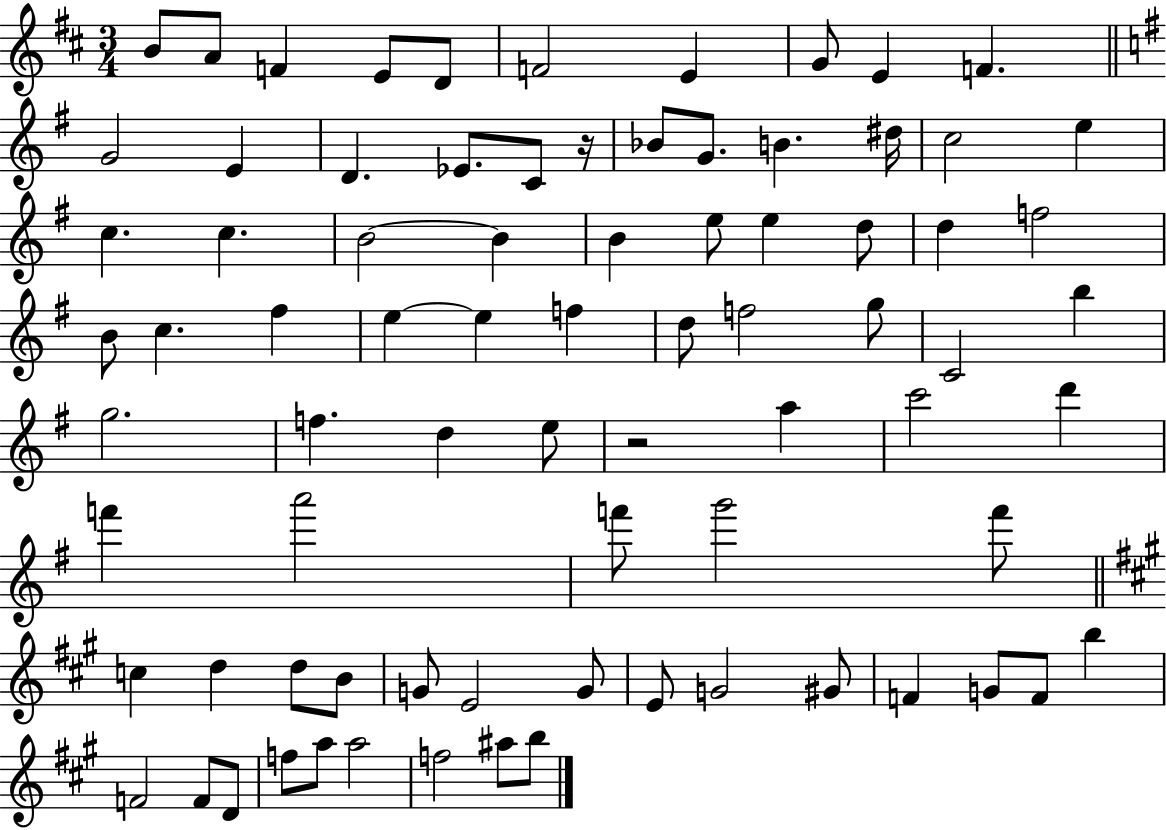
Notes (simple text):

B4/e A4/e F4/q E4/e D4/e F4/h E4/q G4/e E4/q F4/q. G4/h E4/q D4/q. Eb4/e. C4/e R/s Bb4/e G4/e. B4/q. D#5/s C5/h E5/q C5/q. C5/q. B4/h B4/q B4/q E5/e E5/q D5/e D5/q F5/h B4/e C5/q. F#5/q E5/q E5/q F5/q D5/e F5/h G5/e C4/h B5/q G5/h. F5/q. D5/q E5/e R/h A5/q C6/h D6/q F6/q A6/h F6/e G6/h F6/e C5/q D5/q D5/e B4/e G4/e E4/h G4/e E4/e G4/h G#4/e F4/q G4/e F4/e B5/q F4/h F4/e D4/e F5/e A5/e A5/h F5/h A#5/e B5/e